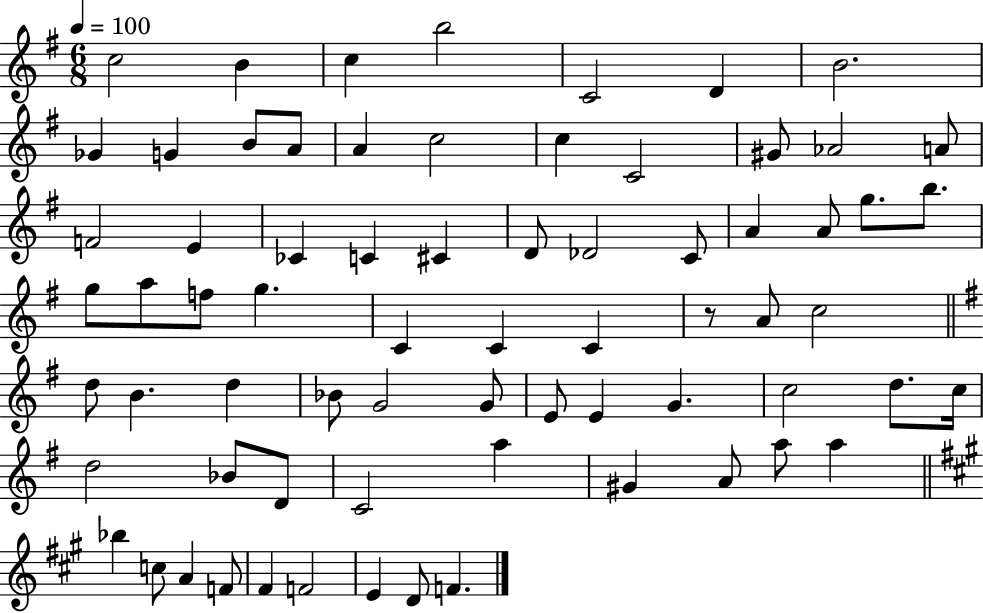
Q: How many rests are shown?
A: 1